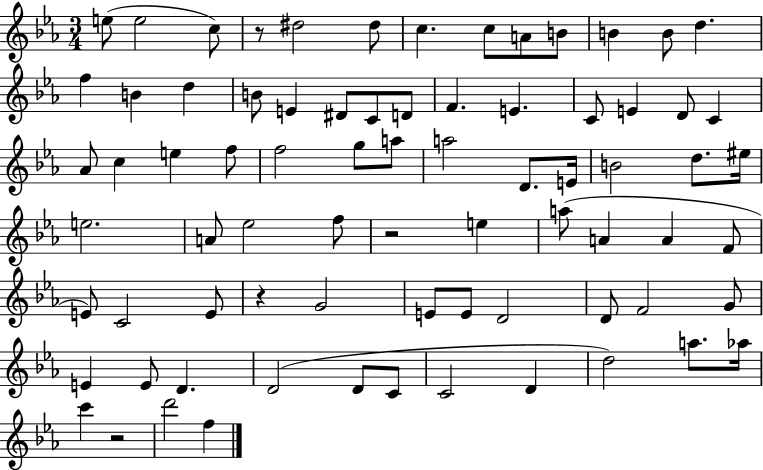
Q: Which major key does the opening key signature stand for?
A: Eb major